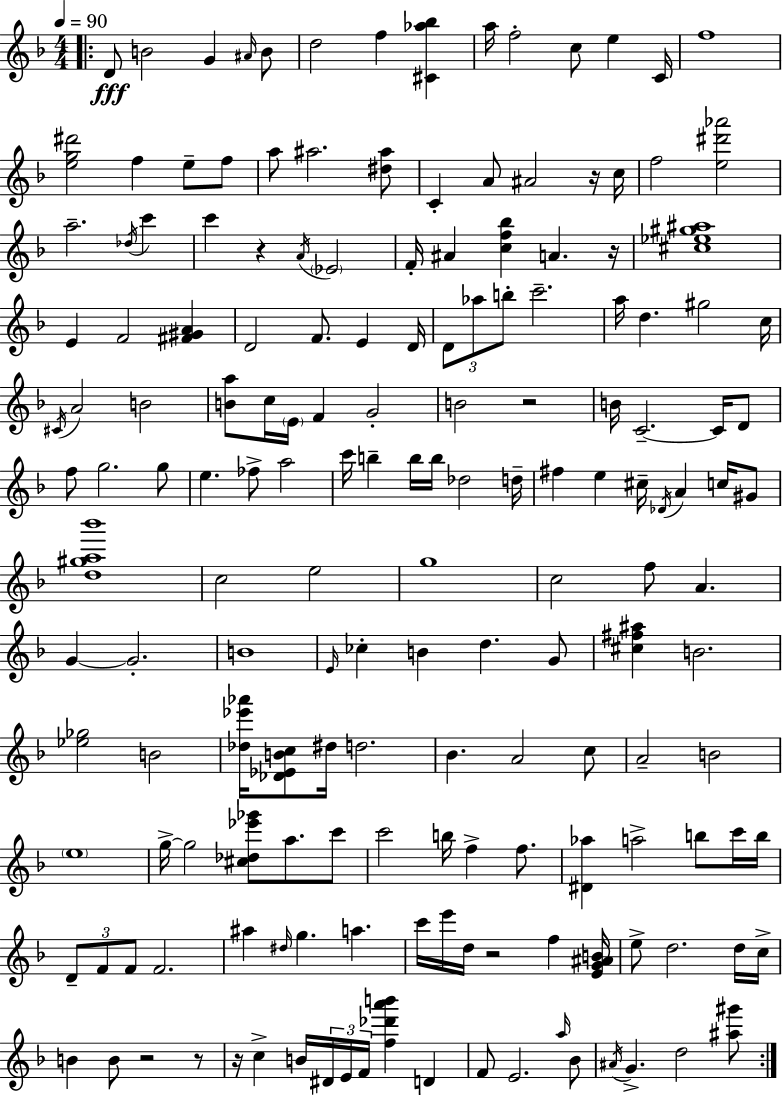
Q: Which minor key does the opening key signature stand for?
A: D minor